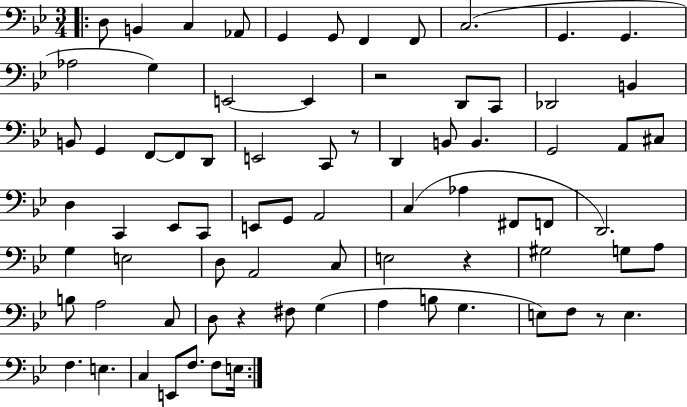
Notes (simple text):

D3/e B2/q C3/q Ab2/e G2/q G2/e F2/q F2/e C3/h. G2/q. G2/q. Ab3/h G3/q E2/h E2/q R/h D2/e C2/e Db2/h B2/q B2/e G2/q F2/e F2/e D2/e E2/h C2/e R/e D2/q B2/e B2/q. G2/h A2/e C#3/e D3/q C2/q Eb2/e C2/e E2/e G2/e A2/h C3/q Ab3/q F#2/e F2/e D2/h. G3/q E3/h D3/e A2/h C3/e E3/h R/q G#3/h G3/e A3/e B3/e A3/h C3/e D3/e R/q F#3/e G3/q A3/q B3/e G3/q. E3/e F3/e R/e E3/q. F3/q. E3/q. C3/q E2/e F3/e. F3/e E3/s